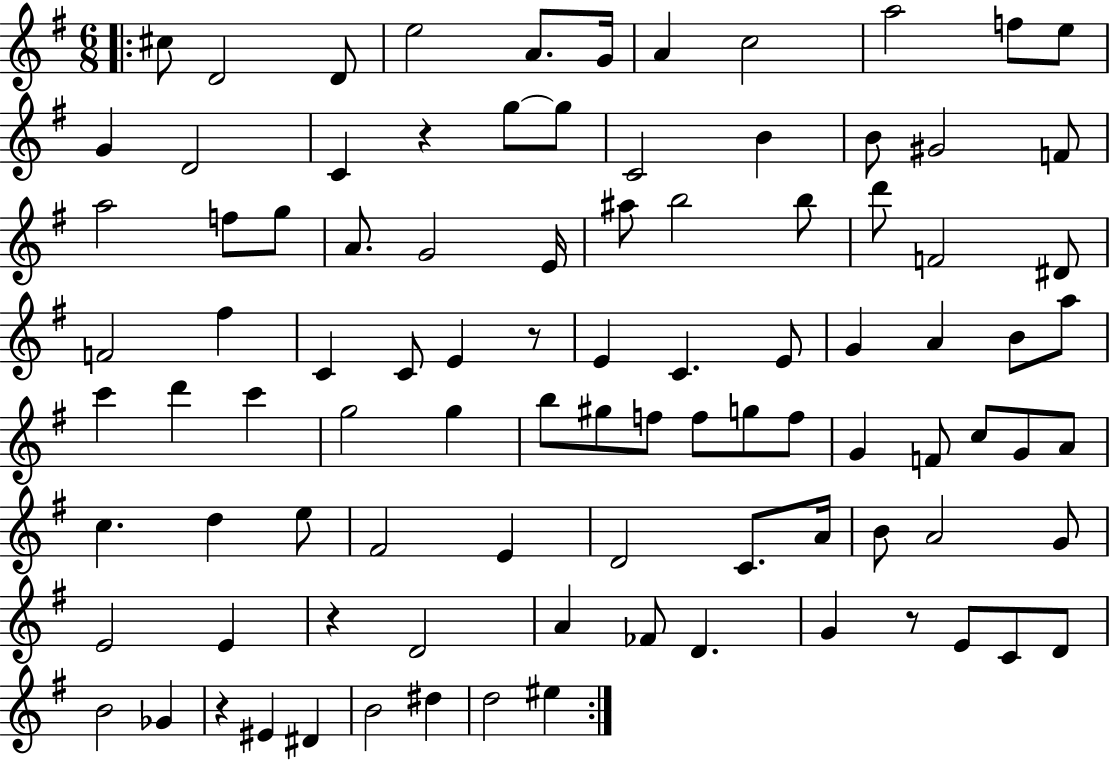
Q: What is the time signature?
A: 6/8